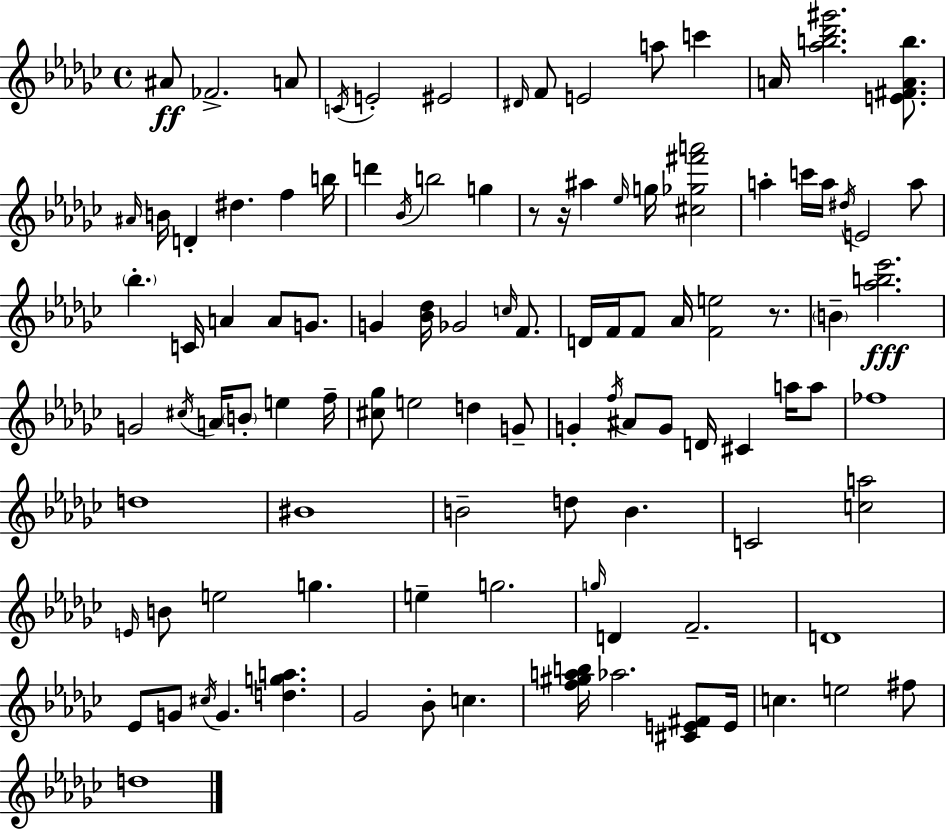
A#4/e Fb4/h. A4/e {C4/s} E4/h E#4/h {D#4/s} F4/e E4/h A5/e C6/q A4/s [Ab5,B5,Db6,G#6]/h. [E4,F#4,A4,B5]/e. {A#4/s} B4/s D4/q D#5/q. F5/q B5/s D6/q {Bb4/s} B5/h G5/q R/e R/s A#5/q {Eb5/s} G5/s [C#5,Gb5,F#6,A6]/h A5/q C6/s A5/s {D#5/s} E4/h A5/e Bb5/q. C4/s A4/q A4/e G4/e. G4/q [Bb4,Db5]/s Gb4/h {C5/s} F4/e. D4/s F4/s F4/e Ab4/s [F4,E5]/h R/e. B4/q [Ab5,B5,Eb6]/h. G4/h {C#5/s} A4/s B4/e E5/q F5/s [C#5,Gb5]/e E5/h D5/q G4/e G4/q {F5/s} A#4/e G4/e D4/s C#4/q A5/s A5/e Fb5/w D5/w B#4/w B4/h D5/e B4/q. C4/h [C5,A5]/h {E4/s} B4/e E5/h G5/q. E5/q G5/h. {G5/s} D4/q F4/h. D4/w Eb4/e G4/e {C#5/s} G4/q. [D5,G5,A5]/q. Gb4/h Bb4/e C5/q. [F5,G#5,A5,B5]/s Ab5/h. [C#4,E4,F#4]/e E4/s C5/q. E5/h F#5/e D5/w